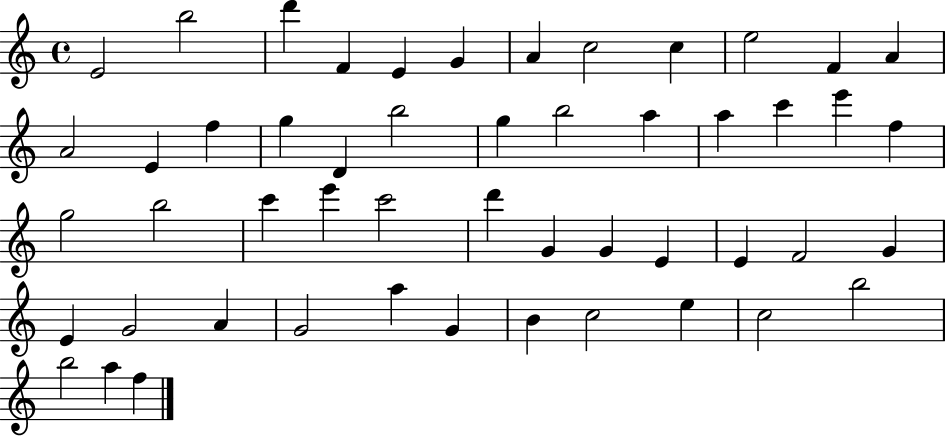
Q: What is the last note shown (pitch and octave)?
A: F5